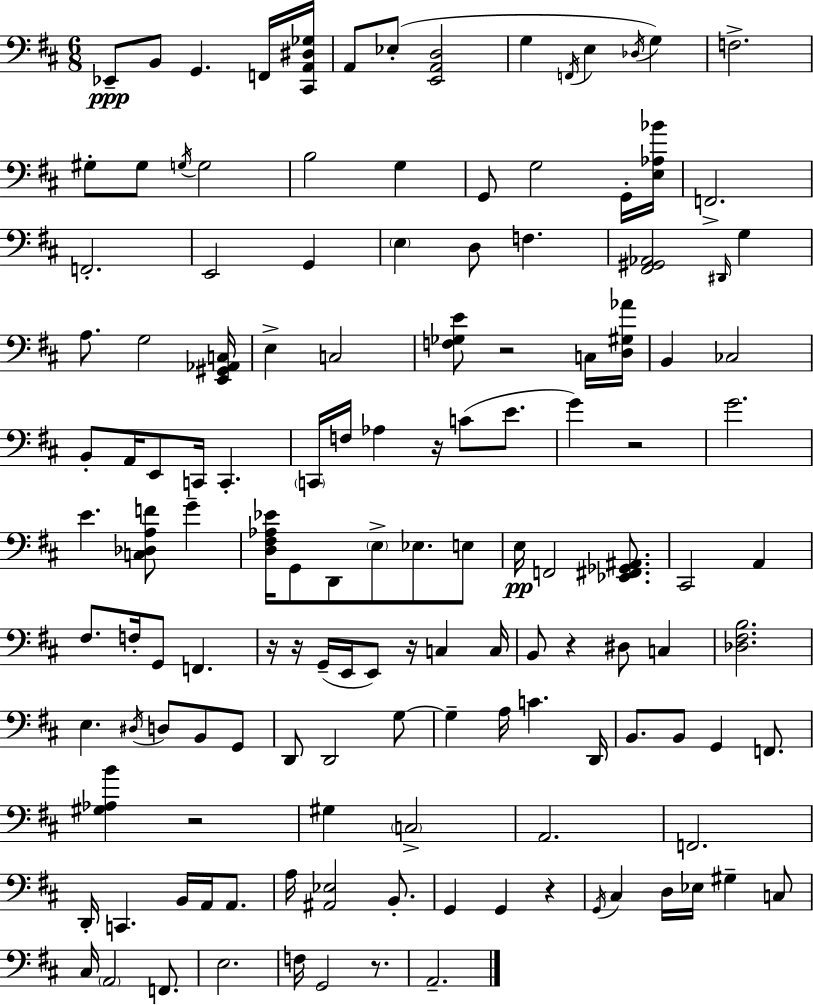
Eb2/e B2/e G2/q. F2/s [C#2,A2,D#3,Gb3]/s A2/e Eb3/e [E2,A2,D3]/h G3/q {F2/s} E3/q {Db3/s} G3/q F3/h. G#3/e G#3/e {G3/s} G3/h B3/h G3/q G2/e G3/h G2/s [E3,Ab3,Bb4]/s F2/h. F2/h. E2/h G2/q E3/q D3/e F3/q. [F#2,G#2,Ab2]/h {D#2/s} G3/q A3/e. G3/h [E2,G#2,Ab2,C3]/s E3/q C3/h [F3,Gb3,E4]/e R/h C3/s [D3,G#3,Ab4]/s B2/q Cb3/h B2/e A2/s E2/e C2/s C2/q. C2/s F3/s Ab3/q R/s C4/e E4/e. G4/q R/h G4/h. E4/q. [C3,Db3,A3,F4]/e G4/q [D3,F#3,Ab3,Eb4]/s G2/e D2/e E3/e Eb3/e. E3/e E3/s F2/h [Eb2,F#2,Gb2,A#2]/e. C#2/h A2/q F#3/e. F3/s G2/e F2/q. R/s R/s G2/s E2/s E2/e R/s C3/q C3/s B2/e R/q D#3/e C3/q [Db3,F#3,B3]/h. E3/q. {D#3/s} D3/e B2/e G2/e D2/e D2/h G3/e G3/q A3/s C4/q. D2/s B2/e. B2/e G2/q F2/e. [G#3,Ab3,B4]/q R/h G#3/q C3/h A2/h. F2/h. D2/s C2/q. B2/s A2/s A2/e. A3/s [A#2,Eb3]/h B2/e. G2/q G2/q R/q {G2/s} C#3/q D3/s Eb3/s G#3/q C3/e C#3/s A2/h F2/e. E3/h. F3/s G2/h R/e. A2/h.